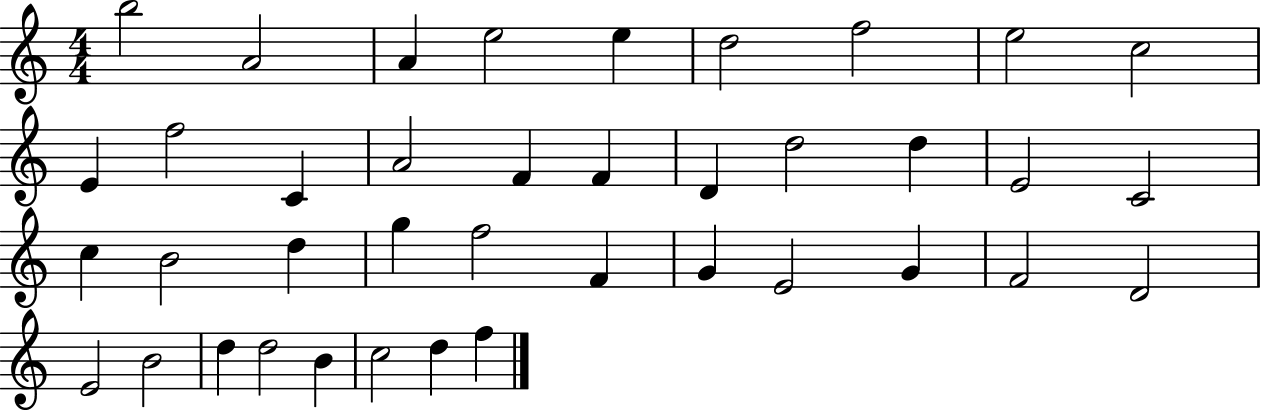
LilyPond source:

{
  \clef treble
  \numericTimeSignature
  \time 4/4
  \key c \major
  b''2 a'2 | a'4 e''2 e''4 | d''2 f''2 | e''2 c''2 | \break e'4 f''2 c'4 | a'2 f'4 f'4 | d'4 d''2 d''4 | e'2 c'2 | \break c''4 b'2 d''4 | g''4 f''2 f'4 | g'4 e'2 g'4 | f'2 d'2 | \break e'2 b'2 | d''4 d''2 b'4 | c''2 d''4 f''4 | \bar "|."
}